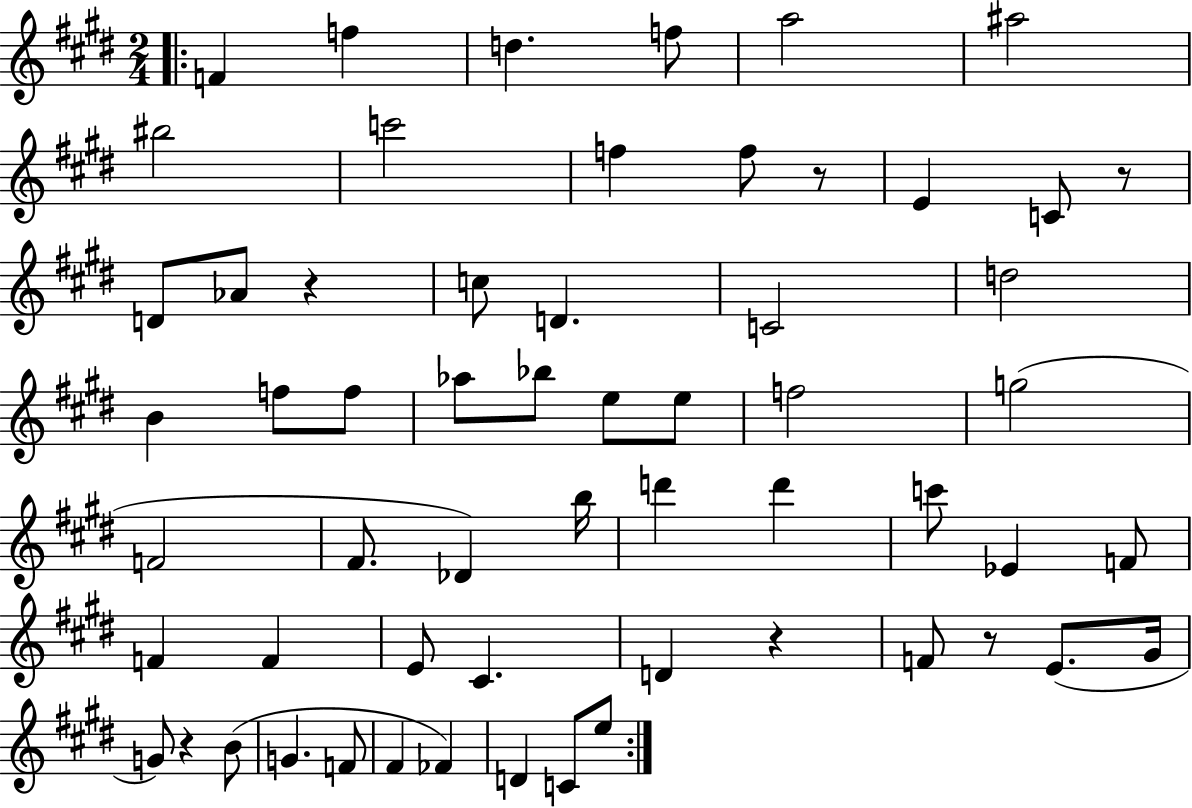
F4/q F5/q D5/q. F5/e A5/h A#5/h B#5/h C6/h F5/q F5/e R/e E4/q C4/e R/e D4/e Ab4/e R/q C5/e D4/q. C4/h D5/h B4/q F5/e F5/e Ab5/e Bb5/e E5/e E5/e F5/h G5/h F4/h F#4/e. Db4/q B5/s D6/q D6/q C6/e Eb4/q F4/e F4/q F4/q E4/e C#4/q. D4/q R/q F4/e R/e E4/e. G#4/s G4/e R/q B4/e G4/q. F4/e F#4/q Fb4/q D4/q C4/e E5/e